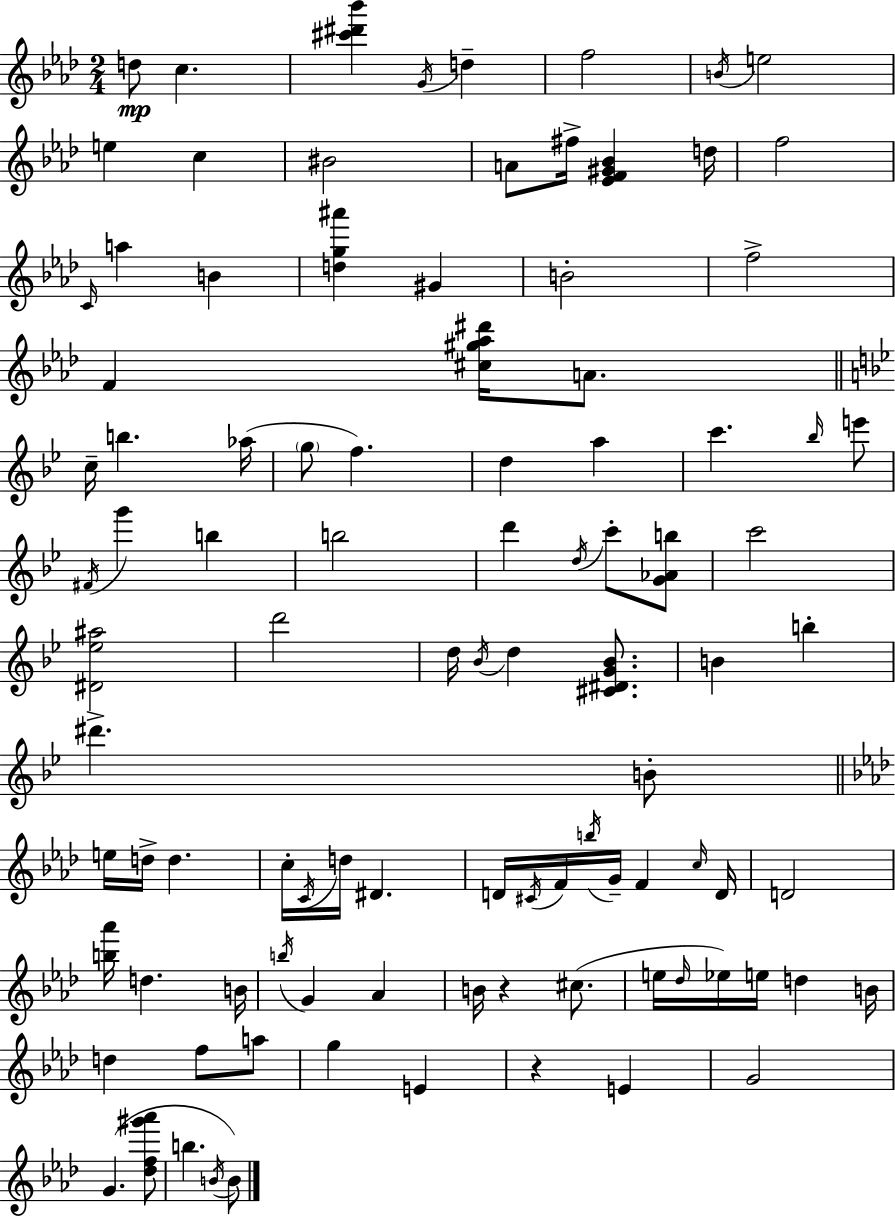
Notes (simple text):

D5/e C5/q. [C#6,D#6,Bb6]/q {G4/s} D5/q F5/h {B4/s} E5/h E5/q C5/q B#4/h A4/e F#5/s [Eb4,F4,G#4,Bb4]/q D5/s F5/h {C4/s} A5/q B4/q [D5,G5,A#6]/q G#4/q B4/h F5/h F4/q [C#5,G#5,Ab5,D#6]/s A4/e. C5/s B5/q. Ab5/s G5/e F5/q. D5/q A5/q C6/q. {Bb5/s} E6/e {F#4/s} G6/q B5/q B5/h D6/q {D5/s} C6/e [G4,Ab4,B5]/e C6/h [D#4,Eb5,A#5]/h D6/h D5/s {Bb4/s} D5/q [C#4,D#4,G4,Bb4]/e. B4/q B5/q D#6/q. B4/e E5/s D5/s D5/q. C5/s {C4/s} D5/s D#4/q. D4/s {C#4/s} F4/s {B5/s} G4/s F4/q {C5/s} D4/s D4/h [B5,Ab6]/s D5/q. B4/s {B5/s} G4/q Ab4/q B4/s R/q C#5/e. E5/s {Db5/s} Eb5/s E5/s D5/q B4/s D5/q F5/e A5/e G5/q E4/q R/q E4/q G4/h G4/q. [Db5,F5,G#6,Ab6]/e B5/q. {B4/s} B4/e